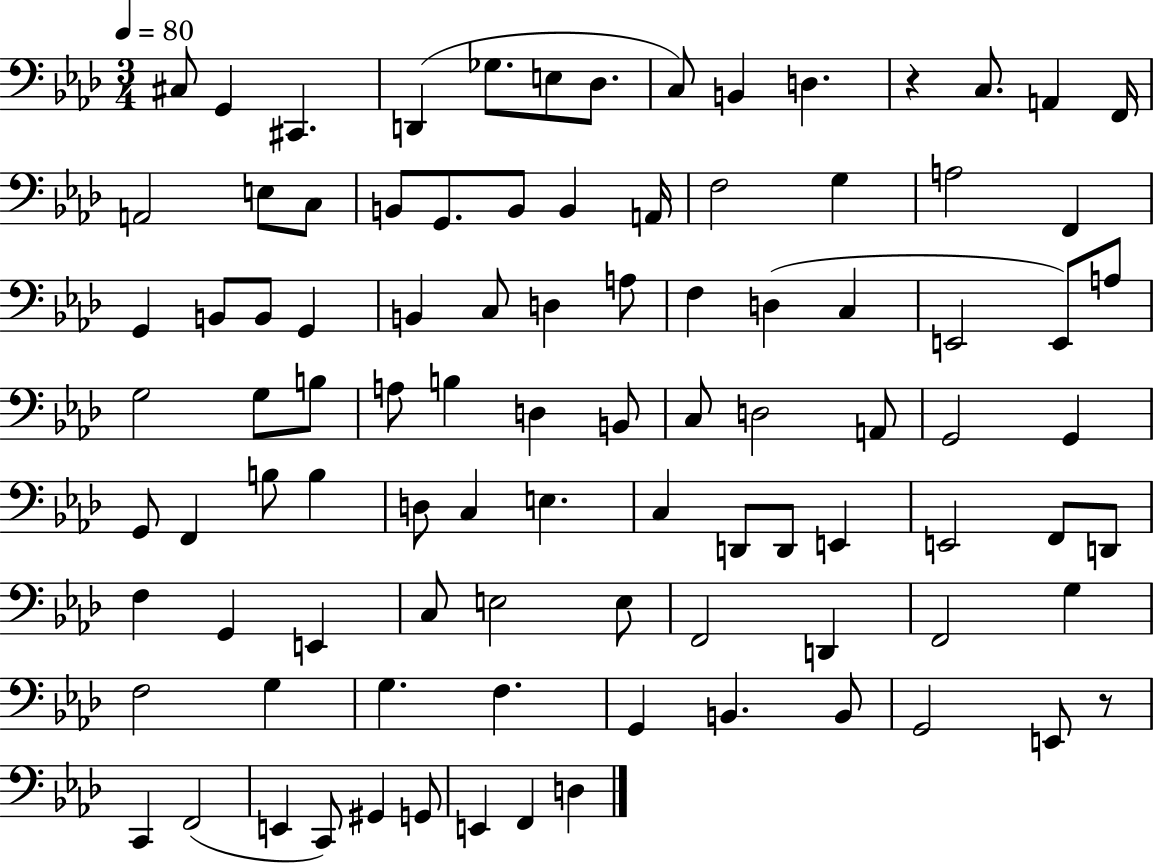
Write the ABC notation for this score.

X:1
T:
M:3/4
L:1/8
Q:1/4=80
K:Ab clef=bass
^C, G,,2 ^C,,3 | (=D,,2 _G,3/2 =E, _D,3/2 | C,) =B,,2 =D,3 | z2 C,3/2 =A,,2 F,,/2 |
=A,,4 =E, C, | =B,, G,,3/2 =B,, =B,,2 =A,,/2 | F,4 G,2 | =A,4 F,,2 |
G,,2 =B,, =B,, G,,2 | =B,,2 C, =D,2 =A, | F,2 (=D,2 C,2 | =E,,4 =E,,) =A, |
G,4 G, =B, | =A, =B,2 =D,2 =B,, | C, =D,4 =A,, | G,,4 G,,2 |
G,, F,,2 =B, =B,2 | =D, C,2 =E,3 | C,2 =D,, =D,, =E,,2 | =E,,4 F,, =D,, |
F,2 G,,2 =E,,2 | C, =E,4 =E, | F,,4 =D,,2 | F,,4 G,2 |
F,4 G,2 | G,3 F,3 | G,,2 =B,,3 =B,, | G,,4 =E,, z |
C,,2 (F,,4 | =E,,2 C,,) ^G,,2 =G,, | =E,,2 F,,2 =D,2 |]